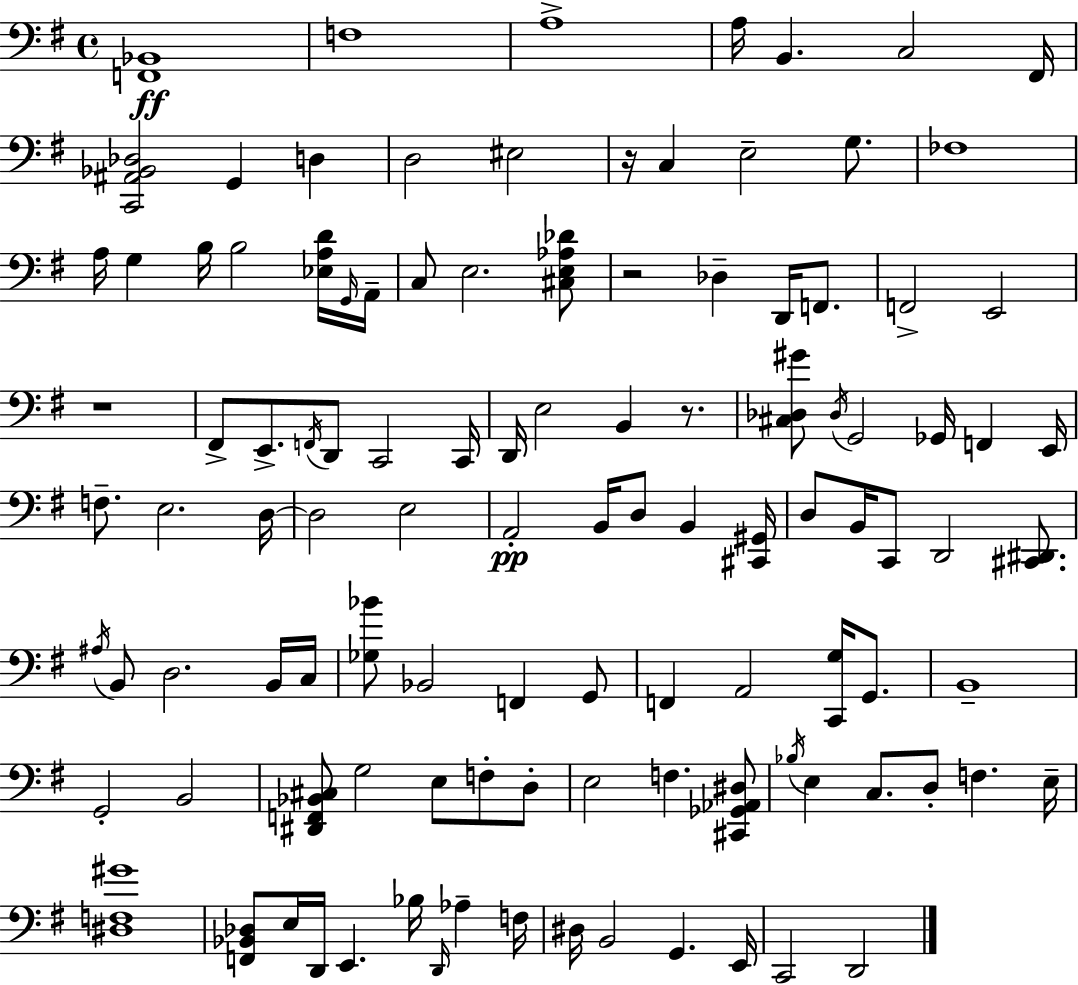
{
  \clef bass
  \time 4/4
  \defaultTimeSignature
  \key e \minor
  <f, bes,>1\ff | f1 | a1-> | a16 b,4. c2 fis,16 | \break <c, ais, bes, des>2 g,4 d4 | d2 eis2 | r16 c4 e2-- g8. | fes1 | \break a16 g4 b16 b2 <ees a d'>16 \grace { g,16 } a,16-- | c8 e2. <cis e aes des'>8 | r2 des4-- d,16 f,8. | f,2-> e,2 | \break r1 | fis,8-> e,8.-> \acciaccatura { f,16 } d,8 c,2 c,16 | d,16 e2 b,4 r8. | <cis des gis'>8 \acciaccatura { des16 } g,2 ges,16 f,4 e,16 | \break f8.-- e2. d16~ | d2 e2 | a,2-.\pp b,16 d8 b,4 <cis, gis,>16 | d8 b,16 c,8 d,2 <cis, dis,>8. | \break \acciaccatura { ais16 } b,8 d2. b,16 c16 | <ges bes'>8 bes,2 f,4 g,8 | f,4 a,2 <c, g>16 g,8. | b,1-- | \break g,2-. b,2 | <dis, f, bes, cis>8 g2 e8 f8-. d8-. | e2 f4. <cis, ges, aes, dis>8 | \acciaccatura { bes16 } e4 c8. d8-. f4. e16-- | \break <dis f gis'>1 | <f, bes, des>8 e16 d,16 e,4. bes16 \grace { d,16 } aes4-- f16 | dis16 b,2 g,4. e,16 | c,2 d,2 | \break \bar "|."
}